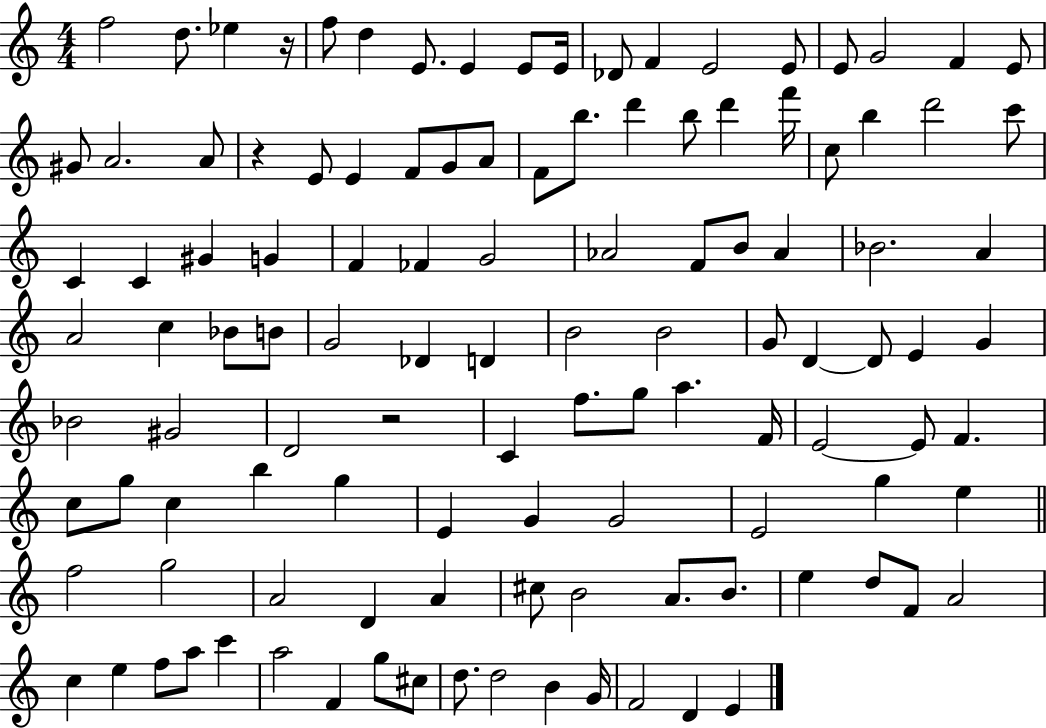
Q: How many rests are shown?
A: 3